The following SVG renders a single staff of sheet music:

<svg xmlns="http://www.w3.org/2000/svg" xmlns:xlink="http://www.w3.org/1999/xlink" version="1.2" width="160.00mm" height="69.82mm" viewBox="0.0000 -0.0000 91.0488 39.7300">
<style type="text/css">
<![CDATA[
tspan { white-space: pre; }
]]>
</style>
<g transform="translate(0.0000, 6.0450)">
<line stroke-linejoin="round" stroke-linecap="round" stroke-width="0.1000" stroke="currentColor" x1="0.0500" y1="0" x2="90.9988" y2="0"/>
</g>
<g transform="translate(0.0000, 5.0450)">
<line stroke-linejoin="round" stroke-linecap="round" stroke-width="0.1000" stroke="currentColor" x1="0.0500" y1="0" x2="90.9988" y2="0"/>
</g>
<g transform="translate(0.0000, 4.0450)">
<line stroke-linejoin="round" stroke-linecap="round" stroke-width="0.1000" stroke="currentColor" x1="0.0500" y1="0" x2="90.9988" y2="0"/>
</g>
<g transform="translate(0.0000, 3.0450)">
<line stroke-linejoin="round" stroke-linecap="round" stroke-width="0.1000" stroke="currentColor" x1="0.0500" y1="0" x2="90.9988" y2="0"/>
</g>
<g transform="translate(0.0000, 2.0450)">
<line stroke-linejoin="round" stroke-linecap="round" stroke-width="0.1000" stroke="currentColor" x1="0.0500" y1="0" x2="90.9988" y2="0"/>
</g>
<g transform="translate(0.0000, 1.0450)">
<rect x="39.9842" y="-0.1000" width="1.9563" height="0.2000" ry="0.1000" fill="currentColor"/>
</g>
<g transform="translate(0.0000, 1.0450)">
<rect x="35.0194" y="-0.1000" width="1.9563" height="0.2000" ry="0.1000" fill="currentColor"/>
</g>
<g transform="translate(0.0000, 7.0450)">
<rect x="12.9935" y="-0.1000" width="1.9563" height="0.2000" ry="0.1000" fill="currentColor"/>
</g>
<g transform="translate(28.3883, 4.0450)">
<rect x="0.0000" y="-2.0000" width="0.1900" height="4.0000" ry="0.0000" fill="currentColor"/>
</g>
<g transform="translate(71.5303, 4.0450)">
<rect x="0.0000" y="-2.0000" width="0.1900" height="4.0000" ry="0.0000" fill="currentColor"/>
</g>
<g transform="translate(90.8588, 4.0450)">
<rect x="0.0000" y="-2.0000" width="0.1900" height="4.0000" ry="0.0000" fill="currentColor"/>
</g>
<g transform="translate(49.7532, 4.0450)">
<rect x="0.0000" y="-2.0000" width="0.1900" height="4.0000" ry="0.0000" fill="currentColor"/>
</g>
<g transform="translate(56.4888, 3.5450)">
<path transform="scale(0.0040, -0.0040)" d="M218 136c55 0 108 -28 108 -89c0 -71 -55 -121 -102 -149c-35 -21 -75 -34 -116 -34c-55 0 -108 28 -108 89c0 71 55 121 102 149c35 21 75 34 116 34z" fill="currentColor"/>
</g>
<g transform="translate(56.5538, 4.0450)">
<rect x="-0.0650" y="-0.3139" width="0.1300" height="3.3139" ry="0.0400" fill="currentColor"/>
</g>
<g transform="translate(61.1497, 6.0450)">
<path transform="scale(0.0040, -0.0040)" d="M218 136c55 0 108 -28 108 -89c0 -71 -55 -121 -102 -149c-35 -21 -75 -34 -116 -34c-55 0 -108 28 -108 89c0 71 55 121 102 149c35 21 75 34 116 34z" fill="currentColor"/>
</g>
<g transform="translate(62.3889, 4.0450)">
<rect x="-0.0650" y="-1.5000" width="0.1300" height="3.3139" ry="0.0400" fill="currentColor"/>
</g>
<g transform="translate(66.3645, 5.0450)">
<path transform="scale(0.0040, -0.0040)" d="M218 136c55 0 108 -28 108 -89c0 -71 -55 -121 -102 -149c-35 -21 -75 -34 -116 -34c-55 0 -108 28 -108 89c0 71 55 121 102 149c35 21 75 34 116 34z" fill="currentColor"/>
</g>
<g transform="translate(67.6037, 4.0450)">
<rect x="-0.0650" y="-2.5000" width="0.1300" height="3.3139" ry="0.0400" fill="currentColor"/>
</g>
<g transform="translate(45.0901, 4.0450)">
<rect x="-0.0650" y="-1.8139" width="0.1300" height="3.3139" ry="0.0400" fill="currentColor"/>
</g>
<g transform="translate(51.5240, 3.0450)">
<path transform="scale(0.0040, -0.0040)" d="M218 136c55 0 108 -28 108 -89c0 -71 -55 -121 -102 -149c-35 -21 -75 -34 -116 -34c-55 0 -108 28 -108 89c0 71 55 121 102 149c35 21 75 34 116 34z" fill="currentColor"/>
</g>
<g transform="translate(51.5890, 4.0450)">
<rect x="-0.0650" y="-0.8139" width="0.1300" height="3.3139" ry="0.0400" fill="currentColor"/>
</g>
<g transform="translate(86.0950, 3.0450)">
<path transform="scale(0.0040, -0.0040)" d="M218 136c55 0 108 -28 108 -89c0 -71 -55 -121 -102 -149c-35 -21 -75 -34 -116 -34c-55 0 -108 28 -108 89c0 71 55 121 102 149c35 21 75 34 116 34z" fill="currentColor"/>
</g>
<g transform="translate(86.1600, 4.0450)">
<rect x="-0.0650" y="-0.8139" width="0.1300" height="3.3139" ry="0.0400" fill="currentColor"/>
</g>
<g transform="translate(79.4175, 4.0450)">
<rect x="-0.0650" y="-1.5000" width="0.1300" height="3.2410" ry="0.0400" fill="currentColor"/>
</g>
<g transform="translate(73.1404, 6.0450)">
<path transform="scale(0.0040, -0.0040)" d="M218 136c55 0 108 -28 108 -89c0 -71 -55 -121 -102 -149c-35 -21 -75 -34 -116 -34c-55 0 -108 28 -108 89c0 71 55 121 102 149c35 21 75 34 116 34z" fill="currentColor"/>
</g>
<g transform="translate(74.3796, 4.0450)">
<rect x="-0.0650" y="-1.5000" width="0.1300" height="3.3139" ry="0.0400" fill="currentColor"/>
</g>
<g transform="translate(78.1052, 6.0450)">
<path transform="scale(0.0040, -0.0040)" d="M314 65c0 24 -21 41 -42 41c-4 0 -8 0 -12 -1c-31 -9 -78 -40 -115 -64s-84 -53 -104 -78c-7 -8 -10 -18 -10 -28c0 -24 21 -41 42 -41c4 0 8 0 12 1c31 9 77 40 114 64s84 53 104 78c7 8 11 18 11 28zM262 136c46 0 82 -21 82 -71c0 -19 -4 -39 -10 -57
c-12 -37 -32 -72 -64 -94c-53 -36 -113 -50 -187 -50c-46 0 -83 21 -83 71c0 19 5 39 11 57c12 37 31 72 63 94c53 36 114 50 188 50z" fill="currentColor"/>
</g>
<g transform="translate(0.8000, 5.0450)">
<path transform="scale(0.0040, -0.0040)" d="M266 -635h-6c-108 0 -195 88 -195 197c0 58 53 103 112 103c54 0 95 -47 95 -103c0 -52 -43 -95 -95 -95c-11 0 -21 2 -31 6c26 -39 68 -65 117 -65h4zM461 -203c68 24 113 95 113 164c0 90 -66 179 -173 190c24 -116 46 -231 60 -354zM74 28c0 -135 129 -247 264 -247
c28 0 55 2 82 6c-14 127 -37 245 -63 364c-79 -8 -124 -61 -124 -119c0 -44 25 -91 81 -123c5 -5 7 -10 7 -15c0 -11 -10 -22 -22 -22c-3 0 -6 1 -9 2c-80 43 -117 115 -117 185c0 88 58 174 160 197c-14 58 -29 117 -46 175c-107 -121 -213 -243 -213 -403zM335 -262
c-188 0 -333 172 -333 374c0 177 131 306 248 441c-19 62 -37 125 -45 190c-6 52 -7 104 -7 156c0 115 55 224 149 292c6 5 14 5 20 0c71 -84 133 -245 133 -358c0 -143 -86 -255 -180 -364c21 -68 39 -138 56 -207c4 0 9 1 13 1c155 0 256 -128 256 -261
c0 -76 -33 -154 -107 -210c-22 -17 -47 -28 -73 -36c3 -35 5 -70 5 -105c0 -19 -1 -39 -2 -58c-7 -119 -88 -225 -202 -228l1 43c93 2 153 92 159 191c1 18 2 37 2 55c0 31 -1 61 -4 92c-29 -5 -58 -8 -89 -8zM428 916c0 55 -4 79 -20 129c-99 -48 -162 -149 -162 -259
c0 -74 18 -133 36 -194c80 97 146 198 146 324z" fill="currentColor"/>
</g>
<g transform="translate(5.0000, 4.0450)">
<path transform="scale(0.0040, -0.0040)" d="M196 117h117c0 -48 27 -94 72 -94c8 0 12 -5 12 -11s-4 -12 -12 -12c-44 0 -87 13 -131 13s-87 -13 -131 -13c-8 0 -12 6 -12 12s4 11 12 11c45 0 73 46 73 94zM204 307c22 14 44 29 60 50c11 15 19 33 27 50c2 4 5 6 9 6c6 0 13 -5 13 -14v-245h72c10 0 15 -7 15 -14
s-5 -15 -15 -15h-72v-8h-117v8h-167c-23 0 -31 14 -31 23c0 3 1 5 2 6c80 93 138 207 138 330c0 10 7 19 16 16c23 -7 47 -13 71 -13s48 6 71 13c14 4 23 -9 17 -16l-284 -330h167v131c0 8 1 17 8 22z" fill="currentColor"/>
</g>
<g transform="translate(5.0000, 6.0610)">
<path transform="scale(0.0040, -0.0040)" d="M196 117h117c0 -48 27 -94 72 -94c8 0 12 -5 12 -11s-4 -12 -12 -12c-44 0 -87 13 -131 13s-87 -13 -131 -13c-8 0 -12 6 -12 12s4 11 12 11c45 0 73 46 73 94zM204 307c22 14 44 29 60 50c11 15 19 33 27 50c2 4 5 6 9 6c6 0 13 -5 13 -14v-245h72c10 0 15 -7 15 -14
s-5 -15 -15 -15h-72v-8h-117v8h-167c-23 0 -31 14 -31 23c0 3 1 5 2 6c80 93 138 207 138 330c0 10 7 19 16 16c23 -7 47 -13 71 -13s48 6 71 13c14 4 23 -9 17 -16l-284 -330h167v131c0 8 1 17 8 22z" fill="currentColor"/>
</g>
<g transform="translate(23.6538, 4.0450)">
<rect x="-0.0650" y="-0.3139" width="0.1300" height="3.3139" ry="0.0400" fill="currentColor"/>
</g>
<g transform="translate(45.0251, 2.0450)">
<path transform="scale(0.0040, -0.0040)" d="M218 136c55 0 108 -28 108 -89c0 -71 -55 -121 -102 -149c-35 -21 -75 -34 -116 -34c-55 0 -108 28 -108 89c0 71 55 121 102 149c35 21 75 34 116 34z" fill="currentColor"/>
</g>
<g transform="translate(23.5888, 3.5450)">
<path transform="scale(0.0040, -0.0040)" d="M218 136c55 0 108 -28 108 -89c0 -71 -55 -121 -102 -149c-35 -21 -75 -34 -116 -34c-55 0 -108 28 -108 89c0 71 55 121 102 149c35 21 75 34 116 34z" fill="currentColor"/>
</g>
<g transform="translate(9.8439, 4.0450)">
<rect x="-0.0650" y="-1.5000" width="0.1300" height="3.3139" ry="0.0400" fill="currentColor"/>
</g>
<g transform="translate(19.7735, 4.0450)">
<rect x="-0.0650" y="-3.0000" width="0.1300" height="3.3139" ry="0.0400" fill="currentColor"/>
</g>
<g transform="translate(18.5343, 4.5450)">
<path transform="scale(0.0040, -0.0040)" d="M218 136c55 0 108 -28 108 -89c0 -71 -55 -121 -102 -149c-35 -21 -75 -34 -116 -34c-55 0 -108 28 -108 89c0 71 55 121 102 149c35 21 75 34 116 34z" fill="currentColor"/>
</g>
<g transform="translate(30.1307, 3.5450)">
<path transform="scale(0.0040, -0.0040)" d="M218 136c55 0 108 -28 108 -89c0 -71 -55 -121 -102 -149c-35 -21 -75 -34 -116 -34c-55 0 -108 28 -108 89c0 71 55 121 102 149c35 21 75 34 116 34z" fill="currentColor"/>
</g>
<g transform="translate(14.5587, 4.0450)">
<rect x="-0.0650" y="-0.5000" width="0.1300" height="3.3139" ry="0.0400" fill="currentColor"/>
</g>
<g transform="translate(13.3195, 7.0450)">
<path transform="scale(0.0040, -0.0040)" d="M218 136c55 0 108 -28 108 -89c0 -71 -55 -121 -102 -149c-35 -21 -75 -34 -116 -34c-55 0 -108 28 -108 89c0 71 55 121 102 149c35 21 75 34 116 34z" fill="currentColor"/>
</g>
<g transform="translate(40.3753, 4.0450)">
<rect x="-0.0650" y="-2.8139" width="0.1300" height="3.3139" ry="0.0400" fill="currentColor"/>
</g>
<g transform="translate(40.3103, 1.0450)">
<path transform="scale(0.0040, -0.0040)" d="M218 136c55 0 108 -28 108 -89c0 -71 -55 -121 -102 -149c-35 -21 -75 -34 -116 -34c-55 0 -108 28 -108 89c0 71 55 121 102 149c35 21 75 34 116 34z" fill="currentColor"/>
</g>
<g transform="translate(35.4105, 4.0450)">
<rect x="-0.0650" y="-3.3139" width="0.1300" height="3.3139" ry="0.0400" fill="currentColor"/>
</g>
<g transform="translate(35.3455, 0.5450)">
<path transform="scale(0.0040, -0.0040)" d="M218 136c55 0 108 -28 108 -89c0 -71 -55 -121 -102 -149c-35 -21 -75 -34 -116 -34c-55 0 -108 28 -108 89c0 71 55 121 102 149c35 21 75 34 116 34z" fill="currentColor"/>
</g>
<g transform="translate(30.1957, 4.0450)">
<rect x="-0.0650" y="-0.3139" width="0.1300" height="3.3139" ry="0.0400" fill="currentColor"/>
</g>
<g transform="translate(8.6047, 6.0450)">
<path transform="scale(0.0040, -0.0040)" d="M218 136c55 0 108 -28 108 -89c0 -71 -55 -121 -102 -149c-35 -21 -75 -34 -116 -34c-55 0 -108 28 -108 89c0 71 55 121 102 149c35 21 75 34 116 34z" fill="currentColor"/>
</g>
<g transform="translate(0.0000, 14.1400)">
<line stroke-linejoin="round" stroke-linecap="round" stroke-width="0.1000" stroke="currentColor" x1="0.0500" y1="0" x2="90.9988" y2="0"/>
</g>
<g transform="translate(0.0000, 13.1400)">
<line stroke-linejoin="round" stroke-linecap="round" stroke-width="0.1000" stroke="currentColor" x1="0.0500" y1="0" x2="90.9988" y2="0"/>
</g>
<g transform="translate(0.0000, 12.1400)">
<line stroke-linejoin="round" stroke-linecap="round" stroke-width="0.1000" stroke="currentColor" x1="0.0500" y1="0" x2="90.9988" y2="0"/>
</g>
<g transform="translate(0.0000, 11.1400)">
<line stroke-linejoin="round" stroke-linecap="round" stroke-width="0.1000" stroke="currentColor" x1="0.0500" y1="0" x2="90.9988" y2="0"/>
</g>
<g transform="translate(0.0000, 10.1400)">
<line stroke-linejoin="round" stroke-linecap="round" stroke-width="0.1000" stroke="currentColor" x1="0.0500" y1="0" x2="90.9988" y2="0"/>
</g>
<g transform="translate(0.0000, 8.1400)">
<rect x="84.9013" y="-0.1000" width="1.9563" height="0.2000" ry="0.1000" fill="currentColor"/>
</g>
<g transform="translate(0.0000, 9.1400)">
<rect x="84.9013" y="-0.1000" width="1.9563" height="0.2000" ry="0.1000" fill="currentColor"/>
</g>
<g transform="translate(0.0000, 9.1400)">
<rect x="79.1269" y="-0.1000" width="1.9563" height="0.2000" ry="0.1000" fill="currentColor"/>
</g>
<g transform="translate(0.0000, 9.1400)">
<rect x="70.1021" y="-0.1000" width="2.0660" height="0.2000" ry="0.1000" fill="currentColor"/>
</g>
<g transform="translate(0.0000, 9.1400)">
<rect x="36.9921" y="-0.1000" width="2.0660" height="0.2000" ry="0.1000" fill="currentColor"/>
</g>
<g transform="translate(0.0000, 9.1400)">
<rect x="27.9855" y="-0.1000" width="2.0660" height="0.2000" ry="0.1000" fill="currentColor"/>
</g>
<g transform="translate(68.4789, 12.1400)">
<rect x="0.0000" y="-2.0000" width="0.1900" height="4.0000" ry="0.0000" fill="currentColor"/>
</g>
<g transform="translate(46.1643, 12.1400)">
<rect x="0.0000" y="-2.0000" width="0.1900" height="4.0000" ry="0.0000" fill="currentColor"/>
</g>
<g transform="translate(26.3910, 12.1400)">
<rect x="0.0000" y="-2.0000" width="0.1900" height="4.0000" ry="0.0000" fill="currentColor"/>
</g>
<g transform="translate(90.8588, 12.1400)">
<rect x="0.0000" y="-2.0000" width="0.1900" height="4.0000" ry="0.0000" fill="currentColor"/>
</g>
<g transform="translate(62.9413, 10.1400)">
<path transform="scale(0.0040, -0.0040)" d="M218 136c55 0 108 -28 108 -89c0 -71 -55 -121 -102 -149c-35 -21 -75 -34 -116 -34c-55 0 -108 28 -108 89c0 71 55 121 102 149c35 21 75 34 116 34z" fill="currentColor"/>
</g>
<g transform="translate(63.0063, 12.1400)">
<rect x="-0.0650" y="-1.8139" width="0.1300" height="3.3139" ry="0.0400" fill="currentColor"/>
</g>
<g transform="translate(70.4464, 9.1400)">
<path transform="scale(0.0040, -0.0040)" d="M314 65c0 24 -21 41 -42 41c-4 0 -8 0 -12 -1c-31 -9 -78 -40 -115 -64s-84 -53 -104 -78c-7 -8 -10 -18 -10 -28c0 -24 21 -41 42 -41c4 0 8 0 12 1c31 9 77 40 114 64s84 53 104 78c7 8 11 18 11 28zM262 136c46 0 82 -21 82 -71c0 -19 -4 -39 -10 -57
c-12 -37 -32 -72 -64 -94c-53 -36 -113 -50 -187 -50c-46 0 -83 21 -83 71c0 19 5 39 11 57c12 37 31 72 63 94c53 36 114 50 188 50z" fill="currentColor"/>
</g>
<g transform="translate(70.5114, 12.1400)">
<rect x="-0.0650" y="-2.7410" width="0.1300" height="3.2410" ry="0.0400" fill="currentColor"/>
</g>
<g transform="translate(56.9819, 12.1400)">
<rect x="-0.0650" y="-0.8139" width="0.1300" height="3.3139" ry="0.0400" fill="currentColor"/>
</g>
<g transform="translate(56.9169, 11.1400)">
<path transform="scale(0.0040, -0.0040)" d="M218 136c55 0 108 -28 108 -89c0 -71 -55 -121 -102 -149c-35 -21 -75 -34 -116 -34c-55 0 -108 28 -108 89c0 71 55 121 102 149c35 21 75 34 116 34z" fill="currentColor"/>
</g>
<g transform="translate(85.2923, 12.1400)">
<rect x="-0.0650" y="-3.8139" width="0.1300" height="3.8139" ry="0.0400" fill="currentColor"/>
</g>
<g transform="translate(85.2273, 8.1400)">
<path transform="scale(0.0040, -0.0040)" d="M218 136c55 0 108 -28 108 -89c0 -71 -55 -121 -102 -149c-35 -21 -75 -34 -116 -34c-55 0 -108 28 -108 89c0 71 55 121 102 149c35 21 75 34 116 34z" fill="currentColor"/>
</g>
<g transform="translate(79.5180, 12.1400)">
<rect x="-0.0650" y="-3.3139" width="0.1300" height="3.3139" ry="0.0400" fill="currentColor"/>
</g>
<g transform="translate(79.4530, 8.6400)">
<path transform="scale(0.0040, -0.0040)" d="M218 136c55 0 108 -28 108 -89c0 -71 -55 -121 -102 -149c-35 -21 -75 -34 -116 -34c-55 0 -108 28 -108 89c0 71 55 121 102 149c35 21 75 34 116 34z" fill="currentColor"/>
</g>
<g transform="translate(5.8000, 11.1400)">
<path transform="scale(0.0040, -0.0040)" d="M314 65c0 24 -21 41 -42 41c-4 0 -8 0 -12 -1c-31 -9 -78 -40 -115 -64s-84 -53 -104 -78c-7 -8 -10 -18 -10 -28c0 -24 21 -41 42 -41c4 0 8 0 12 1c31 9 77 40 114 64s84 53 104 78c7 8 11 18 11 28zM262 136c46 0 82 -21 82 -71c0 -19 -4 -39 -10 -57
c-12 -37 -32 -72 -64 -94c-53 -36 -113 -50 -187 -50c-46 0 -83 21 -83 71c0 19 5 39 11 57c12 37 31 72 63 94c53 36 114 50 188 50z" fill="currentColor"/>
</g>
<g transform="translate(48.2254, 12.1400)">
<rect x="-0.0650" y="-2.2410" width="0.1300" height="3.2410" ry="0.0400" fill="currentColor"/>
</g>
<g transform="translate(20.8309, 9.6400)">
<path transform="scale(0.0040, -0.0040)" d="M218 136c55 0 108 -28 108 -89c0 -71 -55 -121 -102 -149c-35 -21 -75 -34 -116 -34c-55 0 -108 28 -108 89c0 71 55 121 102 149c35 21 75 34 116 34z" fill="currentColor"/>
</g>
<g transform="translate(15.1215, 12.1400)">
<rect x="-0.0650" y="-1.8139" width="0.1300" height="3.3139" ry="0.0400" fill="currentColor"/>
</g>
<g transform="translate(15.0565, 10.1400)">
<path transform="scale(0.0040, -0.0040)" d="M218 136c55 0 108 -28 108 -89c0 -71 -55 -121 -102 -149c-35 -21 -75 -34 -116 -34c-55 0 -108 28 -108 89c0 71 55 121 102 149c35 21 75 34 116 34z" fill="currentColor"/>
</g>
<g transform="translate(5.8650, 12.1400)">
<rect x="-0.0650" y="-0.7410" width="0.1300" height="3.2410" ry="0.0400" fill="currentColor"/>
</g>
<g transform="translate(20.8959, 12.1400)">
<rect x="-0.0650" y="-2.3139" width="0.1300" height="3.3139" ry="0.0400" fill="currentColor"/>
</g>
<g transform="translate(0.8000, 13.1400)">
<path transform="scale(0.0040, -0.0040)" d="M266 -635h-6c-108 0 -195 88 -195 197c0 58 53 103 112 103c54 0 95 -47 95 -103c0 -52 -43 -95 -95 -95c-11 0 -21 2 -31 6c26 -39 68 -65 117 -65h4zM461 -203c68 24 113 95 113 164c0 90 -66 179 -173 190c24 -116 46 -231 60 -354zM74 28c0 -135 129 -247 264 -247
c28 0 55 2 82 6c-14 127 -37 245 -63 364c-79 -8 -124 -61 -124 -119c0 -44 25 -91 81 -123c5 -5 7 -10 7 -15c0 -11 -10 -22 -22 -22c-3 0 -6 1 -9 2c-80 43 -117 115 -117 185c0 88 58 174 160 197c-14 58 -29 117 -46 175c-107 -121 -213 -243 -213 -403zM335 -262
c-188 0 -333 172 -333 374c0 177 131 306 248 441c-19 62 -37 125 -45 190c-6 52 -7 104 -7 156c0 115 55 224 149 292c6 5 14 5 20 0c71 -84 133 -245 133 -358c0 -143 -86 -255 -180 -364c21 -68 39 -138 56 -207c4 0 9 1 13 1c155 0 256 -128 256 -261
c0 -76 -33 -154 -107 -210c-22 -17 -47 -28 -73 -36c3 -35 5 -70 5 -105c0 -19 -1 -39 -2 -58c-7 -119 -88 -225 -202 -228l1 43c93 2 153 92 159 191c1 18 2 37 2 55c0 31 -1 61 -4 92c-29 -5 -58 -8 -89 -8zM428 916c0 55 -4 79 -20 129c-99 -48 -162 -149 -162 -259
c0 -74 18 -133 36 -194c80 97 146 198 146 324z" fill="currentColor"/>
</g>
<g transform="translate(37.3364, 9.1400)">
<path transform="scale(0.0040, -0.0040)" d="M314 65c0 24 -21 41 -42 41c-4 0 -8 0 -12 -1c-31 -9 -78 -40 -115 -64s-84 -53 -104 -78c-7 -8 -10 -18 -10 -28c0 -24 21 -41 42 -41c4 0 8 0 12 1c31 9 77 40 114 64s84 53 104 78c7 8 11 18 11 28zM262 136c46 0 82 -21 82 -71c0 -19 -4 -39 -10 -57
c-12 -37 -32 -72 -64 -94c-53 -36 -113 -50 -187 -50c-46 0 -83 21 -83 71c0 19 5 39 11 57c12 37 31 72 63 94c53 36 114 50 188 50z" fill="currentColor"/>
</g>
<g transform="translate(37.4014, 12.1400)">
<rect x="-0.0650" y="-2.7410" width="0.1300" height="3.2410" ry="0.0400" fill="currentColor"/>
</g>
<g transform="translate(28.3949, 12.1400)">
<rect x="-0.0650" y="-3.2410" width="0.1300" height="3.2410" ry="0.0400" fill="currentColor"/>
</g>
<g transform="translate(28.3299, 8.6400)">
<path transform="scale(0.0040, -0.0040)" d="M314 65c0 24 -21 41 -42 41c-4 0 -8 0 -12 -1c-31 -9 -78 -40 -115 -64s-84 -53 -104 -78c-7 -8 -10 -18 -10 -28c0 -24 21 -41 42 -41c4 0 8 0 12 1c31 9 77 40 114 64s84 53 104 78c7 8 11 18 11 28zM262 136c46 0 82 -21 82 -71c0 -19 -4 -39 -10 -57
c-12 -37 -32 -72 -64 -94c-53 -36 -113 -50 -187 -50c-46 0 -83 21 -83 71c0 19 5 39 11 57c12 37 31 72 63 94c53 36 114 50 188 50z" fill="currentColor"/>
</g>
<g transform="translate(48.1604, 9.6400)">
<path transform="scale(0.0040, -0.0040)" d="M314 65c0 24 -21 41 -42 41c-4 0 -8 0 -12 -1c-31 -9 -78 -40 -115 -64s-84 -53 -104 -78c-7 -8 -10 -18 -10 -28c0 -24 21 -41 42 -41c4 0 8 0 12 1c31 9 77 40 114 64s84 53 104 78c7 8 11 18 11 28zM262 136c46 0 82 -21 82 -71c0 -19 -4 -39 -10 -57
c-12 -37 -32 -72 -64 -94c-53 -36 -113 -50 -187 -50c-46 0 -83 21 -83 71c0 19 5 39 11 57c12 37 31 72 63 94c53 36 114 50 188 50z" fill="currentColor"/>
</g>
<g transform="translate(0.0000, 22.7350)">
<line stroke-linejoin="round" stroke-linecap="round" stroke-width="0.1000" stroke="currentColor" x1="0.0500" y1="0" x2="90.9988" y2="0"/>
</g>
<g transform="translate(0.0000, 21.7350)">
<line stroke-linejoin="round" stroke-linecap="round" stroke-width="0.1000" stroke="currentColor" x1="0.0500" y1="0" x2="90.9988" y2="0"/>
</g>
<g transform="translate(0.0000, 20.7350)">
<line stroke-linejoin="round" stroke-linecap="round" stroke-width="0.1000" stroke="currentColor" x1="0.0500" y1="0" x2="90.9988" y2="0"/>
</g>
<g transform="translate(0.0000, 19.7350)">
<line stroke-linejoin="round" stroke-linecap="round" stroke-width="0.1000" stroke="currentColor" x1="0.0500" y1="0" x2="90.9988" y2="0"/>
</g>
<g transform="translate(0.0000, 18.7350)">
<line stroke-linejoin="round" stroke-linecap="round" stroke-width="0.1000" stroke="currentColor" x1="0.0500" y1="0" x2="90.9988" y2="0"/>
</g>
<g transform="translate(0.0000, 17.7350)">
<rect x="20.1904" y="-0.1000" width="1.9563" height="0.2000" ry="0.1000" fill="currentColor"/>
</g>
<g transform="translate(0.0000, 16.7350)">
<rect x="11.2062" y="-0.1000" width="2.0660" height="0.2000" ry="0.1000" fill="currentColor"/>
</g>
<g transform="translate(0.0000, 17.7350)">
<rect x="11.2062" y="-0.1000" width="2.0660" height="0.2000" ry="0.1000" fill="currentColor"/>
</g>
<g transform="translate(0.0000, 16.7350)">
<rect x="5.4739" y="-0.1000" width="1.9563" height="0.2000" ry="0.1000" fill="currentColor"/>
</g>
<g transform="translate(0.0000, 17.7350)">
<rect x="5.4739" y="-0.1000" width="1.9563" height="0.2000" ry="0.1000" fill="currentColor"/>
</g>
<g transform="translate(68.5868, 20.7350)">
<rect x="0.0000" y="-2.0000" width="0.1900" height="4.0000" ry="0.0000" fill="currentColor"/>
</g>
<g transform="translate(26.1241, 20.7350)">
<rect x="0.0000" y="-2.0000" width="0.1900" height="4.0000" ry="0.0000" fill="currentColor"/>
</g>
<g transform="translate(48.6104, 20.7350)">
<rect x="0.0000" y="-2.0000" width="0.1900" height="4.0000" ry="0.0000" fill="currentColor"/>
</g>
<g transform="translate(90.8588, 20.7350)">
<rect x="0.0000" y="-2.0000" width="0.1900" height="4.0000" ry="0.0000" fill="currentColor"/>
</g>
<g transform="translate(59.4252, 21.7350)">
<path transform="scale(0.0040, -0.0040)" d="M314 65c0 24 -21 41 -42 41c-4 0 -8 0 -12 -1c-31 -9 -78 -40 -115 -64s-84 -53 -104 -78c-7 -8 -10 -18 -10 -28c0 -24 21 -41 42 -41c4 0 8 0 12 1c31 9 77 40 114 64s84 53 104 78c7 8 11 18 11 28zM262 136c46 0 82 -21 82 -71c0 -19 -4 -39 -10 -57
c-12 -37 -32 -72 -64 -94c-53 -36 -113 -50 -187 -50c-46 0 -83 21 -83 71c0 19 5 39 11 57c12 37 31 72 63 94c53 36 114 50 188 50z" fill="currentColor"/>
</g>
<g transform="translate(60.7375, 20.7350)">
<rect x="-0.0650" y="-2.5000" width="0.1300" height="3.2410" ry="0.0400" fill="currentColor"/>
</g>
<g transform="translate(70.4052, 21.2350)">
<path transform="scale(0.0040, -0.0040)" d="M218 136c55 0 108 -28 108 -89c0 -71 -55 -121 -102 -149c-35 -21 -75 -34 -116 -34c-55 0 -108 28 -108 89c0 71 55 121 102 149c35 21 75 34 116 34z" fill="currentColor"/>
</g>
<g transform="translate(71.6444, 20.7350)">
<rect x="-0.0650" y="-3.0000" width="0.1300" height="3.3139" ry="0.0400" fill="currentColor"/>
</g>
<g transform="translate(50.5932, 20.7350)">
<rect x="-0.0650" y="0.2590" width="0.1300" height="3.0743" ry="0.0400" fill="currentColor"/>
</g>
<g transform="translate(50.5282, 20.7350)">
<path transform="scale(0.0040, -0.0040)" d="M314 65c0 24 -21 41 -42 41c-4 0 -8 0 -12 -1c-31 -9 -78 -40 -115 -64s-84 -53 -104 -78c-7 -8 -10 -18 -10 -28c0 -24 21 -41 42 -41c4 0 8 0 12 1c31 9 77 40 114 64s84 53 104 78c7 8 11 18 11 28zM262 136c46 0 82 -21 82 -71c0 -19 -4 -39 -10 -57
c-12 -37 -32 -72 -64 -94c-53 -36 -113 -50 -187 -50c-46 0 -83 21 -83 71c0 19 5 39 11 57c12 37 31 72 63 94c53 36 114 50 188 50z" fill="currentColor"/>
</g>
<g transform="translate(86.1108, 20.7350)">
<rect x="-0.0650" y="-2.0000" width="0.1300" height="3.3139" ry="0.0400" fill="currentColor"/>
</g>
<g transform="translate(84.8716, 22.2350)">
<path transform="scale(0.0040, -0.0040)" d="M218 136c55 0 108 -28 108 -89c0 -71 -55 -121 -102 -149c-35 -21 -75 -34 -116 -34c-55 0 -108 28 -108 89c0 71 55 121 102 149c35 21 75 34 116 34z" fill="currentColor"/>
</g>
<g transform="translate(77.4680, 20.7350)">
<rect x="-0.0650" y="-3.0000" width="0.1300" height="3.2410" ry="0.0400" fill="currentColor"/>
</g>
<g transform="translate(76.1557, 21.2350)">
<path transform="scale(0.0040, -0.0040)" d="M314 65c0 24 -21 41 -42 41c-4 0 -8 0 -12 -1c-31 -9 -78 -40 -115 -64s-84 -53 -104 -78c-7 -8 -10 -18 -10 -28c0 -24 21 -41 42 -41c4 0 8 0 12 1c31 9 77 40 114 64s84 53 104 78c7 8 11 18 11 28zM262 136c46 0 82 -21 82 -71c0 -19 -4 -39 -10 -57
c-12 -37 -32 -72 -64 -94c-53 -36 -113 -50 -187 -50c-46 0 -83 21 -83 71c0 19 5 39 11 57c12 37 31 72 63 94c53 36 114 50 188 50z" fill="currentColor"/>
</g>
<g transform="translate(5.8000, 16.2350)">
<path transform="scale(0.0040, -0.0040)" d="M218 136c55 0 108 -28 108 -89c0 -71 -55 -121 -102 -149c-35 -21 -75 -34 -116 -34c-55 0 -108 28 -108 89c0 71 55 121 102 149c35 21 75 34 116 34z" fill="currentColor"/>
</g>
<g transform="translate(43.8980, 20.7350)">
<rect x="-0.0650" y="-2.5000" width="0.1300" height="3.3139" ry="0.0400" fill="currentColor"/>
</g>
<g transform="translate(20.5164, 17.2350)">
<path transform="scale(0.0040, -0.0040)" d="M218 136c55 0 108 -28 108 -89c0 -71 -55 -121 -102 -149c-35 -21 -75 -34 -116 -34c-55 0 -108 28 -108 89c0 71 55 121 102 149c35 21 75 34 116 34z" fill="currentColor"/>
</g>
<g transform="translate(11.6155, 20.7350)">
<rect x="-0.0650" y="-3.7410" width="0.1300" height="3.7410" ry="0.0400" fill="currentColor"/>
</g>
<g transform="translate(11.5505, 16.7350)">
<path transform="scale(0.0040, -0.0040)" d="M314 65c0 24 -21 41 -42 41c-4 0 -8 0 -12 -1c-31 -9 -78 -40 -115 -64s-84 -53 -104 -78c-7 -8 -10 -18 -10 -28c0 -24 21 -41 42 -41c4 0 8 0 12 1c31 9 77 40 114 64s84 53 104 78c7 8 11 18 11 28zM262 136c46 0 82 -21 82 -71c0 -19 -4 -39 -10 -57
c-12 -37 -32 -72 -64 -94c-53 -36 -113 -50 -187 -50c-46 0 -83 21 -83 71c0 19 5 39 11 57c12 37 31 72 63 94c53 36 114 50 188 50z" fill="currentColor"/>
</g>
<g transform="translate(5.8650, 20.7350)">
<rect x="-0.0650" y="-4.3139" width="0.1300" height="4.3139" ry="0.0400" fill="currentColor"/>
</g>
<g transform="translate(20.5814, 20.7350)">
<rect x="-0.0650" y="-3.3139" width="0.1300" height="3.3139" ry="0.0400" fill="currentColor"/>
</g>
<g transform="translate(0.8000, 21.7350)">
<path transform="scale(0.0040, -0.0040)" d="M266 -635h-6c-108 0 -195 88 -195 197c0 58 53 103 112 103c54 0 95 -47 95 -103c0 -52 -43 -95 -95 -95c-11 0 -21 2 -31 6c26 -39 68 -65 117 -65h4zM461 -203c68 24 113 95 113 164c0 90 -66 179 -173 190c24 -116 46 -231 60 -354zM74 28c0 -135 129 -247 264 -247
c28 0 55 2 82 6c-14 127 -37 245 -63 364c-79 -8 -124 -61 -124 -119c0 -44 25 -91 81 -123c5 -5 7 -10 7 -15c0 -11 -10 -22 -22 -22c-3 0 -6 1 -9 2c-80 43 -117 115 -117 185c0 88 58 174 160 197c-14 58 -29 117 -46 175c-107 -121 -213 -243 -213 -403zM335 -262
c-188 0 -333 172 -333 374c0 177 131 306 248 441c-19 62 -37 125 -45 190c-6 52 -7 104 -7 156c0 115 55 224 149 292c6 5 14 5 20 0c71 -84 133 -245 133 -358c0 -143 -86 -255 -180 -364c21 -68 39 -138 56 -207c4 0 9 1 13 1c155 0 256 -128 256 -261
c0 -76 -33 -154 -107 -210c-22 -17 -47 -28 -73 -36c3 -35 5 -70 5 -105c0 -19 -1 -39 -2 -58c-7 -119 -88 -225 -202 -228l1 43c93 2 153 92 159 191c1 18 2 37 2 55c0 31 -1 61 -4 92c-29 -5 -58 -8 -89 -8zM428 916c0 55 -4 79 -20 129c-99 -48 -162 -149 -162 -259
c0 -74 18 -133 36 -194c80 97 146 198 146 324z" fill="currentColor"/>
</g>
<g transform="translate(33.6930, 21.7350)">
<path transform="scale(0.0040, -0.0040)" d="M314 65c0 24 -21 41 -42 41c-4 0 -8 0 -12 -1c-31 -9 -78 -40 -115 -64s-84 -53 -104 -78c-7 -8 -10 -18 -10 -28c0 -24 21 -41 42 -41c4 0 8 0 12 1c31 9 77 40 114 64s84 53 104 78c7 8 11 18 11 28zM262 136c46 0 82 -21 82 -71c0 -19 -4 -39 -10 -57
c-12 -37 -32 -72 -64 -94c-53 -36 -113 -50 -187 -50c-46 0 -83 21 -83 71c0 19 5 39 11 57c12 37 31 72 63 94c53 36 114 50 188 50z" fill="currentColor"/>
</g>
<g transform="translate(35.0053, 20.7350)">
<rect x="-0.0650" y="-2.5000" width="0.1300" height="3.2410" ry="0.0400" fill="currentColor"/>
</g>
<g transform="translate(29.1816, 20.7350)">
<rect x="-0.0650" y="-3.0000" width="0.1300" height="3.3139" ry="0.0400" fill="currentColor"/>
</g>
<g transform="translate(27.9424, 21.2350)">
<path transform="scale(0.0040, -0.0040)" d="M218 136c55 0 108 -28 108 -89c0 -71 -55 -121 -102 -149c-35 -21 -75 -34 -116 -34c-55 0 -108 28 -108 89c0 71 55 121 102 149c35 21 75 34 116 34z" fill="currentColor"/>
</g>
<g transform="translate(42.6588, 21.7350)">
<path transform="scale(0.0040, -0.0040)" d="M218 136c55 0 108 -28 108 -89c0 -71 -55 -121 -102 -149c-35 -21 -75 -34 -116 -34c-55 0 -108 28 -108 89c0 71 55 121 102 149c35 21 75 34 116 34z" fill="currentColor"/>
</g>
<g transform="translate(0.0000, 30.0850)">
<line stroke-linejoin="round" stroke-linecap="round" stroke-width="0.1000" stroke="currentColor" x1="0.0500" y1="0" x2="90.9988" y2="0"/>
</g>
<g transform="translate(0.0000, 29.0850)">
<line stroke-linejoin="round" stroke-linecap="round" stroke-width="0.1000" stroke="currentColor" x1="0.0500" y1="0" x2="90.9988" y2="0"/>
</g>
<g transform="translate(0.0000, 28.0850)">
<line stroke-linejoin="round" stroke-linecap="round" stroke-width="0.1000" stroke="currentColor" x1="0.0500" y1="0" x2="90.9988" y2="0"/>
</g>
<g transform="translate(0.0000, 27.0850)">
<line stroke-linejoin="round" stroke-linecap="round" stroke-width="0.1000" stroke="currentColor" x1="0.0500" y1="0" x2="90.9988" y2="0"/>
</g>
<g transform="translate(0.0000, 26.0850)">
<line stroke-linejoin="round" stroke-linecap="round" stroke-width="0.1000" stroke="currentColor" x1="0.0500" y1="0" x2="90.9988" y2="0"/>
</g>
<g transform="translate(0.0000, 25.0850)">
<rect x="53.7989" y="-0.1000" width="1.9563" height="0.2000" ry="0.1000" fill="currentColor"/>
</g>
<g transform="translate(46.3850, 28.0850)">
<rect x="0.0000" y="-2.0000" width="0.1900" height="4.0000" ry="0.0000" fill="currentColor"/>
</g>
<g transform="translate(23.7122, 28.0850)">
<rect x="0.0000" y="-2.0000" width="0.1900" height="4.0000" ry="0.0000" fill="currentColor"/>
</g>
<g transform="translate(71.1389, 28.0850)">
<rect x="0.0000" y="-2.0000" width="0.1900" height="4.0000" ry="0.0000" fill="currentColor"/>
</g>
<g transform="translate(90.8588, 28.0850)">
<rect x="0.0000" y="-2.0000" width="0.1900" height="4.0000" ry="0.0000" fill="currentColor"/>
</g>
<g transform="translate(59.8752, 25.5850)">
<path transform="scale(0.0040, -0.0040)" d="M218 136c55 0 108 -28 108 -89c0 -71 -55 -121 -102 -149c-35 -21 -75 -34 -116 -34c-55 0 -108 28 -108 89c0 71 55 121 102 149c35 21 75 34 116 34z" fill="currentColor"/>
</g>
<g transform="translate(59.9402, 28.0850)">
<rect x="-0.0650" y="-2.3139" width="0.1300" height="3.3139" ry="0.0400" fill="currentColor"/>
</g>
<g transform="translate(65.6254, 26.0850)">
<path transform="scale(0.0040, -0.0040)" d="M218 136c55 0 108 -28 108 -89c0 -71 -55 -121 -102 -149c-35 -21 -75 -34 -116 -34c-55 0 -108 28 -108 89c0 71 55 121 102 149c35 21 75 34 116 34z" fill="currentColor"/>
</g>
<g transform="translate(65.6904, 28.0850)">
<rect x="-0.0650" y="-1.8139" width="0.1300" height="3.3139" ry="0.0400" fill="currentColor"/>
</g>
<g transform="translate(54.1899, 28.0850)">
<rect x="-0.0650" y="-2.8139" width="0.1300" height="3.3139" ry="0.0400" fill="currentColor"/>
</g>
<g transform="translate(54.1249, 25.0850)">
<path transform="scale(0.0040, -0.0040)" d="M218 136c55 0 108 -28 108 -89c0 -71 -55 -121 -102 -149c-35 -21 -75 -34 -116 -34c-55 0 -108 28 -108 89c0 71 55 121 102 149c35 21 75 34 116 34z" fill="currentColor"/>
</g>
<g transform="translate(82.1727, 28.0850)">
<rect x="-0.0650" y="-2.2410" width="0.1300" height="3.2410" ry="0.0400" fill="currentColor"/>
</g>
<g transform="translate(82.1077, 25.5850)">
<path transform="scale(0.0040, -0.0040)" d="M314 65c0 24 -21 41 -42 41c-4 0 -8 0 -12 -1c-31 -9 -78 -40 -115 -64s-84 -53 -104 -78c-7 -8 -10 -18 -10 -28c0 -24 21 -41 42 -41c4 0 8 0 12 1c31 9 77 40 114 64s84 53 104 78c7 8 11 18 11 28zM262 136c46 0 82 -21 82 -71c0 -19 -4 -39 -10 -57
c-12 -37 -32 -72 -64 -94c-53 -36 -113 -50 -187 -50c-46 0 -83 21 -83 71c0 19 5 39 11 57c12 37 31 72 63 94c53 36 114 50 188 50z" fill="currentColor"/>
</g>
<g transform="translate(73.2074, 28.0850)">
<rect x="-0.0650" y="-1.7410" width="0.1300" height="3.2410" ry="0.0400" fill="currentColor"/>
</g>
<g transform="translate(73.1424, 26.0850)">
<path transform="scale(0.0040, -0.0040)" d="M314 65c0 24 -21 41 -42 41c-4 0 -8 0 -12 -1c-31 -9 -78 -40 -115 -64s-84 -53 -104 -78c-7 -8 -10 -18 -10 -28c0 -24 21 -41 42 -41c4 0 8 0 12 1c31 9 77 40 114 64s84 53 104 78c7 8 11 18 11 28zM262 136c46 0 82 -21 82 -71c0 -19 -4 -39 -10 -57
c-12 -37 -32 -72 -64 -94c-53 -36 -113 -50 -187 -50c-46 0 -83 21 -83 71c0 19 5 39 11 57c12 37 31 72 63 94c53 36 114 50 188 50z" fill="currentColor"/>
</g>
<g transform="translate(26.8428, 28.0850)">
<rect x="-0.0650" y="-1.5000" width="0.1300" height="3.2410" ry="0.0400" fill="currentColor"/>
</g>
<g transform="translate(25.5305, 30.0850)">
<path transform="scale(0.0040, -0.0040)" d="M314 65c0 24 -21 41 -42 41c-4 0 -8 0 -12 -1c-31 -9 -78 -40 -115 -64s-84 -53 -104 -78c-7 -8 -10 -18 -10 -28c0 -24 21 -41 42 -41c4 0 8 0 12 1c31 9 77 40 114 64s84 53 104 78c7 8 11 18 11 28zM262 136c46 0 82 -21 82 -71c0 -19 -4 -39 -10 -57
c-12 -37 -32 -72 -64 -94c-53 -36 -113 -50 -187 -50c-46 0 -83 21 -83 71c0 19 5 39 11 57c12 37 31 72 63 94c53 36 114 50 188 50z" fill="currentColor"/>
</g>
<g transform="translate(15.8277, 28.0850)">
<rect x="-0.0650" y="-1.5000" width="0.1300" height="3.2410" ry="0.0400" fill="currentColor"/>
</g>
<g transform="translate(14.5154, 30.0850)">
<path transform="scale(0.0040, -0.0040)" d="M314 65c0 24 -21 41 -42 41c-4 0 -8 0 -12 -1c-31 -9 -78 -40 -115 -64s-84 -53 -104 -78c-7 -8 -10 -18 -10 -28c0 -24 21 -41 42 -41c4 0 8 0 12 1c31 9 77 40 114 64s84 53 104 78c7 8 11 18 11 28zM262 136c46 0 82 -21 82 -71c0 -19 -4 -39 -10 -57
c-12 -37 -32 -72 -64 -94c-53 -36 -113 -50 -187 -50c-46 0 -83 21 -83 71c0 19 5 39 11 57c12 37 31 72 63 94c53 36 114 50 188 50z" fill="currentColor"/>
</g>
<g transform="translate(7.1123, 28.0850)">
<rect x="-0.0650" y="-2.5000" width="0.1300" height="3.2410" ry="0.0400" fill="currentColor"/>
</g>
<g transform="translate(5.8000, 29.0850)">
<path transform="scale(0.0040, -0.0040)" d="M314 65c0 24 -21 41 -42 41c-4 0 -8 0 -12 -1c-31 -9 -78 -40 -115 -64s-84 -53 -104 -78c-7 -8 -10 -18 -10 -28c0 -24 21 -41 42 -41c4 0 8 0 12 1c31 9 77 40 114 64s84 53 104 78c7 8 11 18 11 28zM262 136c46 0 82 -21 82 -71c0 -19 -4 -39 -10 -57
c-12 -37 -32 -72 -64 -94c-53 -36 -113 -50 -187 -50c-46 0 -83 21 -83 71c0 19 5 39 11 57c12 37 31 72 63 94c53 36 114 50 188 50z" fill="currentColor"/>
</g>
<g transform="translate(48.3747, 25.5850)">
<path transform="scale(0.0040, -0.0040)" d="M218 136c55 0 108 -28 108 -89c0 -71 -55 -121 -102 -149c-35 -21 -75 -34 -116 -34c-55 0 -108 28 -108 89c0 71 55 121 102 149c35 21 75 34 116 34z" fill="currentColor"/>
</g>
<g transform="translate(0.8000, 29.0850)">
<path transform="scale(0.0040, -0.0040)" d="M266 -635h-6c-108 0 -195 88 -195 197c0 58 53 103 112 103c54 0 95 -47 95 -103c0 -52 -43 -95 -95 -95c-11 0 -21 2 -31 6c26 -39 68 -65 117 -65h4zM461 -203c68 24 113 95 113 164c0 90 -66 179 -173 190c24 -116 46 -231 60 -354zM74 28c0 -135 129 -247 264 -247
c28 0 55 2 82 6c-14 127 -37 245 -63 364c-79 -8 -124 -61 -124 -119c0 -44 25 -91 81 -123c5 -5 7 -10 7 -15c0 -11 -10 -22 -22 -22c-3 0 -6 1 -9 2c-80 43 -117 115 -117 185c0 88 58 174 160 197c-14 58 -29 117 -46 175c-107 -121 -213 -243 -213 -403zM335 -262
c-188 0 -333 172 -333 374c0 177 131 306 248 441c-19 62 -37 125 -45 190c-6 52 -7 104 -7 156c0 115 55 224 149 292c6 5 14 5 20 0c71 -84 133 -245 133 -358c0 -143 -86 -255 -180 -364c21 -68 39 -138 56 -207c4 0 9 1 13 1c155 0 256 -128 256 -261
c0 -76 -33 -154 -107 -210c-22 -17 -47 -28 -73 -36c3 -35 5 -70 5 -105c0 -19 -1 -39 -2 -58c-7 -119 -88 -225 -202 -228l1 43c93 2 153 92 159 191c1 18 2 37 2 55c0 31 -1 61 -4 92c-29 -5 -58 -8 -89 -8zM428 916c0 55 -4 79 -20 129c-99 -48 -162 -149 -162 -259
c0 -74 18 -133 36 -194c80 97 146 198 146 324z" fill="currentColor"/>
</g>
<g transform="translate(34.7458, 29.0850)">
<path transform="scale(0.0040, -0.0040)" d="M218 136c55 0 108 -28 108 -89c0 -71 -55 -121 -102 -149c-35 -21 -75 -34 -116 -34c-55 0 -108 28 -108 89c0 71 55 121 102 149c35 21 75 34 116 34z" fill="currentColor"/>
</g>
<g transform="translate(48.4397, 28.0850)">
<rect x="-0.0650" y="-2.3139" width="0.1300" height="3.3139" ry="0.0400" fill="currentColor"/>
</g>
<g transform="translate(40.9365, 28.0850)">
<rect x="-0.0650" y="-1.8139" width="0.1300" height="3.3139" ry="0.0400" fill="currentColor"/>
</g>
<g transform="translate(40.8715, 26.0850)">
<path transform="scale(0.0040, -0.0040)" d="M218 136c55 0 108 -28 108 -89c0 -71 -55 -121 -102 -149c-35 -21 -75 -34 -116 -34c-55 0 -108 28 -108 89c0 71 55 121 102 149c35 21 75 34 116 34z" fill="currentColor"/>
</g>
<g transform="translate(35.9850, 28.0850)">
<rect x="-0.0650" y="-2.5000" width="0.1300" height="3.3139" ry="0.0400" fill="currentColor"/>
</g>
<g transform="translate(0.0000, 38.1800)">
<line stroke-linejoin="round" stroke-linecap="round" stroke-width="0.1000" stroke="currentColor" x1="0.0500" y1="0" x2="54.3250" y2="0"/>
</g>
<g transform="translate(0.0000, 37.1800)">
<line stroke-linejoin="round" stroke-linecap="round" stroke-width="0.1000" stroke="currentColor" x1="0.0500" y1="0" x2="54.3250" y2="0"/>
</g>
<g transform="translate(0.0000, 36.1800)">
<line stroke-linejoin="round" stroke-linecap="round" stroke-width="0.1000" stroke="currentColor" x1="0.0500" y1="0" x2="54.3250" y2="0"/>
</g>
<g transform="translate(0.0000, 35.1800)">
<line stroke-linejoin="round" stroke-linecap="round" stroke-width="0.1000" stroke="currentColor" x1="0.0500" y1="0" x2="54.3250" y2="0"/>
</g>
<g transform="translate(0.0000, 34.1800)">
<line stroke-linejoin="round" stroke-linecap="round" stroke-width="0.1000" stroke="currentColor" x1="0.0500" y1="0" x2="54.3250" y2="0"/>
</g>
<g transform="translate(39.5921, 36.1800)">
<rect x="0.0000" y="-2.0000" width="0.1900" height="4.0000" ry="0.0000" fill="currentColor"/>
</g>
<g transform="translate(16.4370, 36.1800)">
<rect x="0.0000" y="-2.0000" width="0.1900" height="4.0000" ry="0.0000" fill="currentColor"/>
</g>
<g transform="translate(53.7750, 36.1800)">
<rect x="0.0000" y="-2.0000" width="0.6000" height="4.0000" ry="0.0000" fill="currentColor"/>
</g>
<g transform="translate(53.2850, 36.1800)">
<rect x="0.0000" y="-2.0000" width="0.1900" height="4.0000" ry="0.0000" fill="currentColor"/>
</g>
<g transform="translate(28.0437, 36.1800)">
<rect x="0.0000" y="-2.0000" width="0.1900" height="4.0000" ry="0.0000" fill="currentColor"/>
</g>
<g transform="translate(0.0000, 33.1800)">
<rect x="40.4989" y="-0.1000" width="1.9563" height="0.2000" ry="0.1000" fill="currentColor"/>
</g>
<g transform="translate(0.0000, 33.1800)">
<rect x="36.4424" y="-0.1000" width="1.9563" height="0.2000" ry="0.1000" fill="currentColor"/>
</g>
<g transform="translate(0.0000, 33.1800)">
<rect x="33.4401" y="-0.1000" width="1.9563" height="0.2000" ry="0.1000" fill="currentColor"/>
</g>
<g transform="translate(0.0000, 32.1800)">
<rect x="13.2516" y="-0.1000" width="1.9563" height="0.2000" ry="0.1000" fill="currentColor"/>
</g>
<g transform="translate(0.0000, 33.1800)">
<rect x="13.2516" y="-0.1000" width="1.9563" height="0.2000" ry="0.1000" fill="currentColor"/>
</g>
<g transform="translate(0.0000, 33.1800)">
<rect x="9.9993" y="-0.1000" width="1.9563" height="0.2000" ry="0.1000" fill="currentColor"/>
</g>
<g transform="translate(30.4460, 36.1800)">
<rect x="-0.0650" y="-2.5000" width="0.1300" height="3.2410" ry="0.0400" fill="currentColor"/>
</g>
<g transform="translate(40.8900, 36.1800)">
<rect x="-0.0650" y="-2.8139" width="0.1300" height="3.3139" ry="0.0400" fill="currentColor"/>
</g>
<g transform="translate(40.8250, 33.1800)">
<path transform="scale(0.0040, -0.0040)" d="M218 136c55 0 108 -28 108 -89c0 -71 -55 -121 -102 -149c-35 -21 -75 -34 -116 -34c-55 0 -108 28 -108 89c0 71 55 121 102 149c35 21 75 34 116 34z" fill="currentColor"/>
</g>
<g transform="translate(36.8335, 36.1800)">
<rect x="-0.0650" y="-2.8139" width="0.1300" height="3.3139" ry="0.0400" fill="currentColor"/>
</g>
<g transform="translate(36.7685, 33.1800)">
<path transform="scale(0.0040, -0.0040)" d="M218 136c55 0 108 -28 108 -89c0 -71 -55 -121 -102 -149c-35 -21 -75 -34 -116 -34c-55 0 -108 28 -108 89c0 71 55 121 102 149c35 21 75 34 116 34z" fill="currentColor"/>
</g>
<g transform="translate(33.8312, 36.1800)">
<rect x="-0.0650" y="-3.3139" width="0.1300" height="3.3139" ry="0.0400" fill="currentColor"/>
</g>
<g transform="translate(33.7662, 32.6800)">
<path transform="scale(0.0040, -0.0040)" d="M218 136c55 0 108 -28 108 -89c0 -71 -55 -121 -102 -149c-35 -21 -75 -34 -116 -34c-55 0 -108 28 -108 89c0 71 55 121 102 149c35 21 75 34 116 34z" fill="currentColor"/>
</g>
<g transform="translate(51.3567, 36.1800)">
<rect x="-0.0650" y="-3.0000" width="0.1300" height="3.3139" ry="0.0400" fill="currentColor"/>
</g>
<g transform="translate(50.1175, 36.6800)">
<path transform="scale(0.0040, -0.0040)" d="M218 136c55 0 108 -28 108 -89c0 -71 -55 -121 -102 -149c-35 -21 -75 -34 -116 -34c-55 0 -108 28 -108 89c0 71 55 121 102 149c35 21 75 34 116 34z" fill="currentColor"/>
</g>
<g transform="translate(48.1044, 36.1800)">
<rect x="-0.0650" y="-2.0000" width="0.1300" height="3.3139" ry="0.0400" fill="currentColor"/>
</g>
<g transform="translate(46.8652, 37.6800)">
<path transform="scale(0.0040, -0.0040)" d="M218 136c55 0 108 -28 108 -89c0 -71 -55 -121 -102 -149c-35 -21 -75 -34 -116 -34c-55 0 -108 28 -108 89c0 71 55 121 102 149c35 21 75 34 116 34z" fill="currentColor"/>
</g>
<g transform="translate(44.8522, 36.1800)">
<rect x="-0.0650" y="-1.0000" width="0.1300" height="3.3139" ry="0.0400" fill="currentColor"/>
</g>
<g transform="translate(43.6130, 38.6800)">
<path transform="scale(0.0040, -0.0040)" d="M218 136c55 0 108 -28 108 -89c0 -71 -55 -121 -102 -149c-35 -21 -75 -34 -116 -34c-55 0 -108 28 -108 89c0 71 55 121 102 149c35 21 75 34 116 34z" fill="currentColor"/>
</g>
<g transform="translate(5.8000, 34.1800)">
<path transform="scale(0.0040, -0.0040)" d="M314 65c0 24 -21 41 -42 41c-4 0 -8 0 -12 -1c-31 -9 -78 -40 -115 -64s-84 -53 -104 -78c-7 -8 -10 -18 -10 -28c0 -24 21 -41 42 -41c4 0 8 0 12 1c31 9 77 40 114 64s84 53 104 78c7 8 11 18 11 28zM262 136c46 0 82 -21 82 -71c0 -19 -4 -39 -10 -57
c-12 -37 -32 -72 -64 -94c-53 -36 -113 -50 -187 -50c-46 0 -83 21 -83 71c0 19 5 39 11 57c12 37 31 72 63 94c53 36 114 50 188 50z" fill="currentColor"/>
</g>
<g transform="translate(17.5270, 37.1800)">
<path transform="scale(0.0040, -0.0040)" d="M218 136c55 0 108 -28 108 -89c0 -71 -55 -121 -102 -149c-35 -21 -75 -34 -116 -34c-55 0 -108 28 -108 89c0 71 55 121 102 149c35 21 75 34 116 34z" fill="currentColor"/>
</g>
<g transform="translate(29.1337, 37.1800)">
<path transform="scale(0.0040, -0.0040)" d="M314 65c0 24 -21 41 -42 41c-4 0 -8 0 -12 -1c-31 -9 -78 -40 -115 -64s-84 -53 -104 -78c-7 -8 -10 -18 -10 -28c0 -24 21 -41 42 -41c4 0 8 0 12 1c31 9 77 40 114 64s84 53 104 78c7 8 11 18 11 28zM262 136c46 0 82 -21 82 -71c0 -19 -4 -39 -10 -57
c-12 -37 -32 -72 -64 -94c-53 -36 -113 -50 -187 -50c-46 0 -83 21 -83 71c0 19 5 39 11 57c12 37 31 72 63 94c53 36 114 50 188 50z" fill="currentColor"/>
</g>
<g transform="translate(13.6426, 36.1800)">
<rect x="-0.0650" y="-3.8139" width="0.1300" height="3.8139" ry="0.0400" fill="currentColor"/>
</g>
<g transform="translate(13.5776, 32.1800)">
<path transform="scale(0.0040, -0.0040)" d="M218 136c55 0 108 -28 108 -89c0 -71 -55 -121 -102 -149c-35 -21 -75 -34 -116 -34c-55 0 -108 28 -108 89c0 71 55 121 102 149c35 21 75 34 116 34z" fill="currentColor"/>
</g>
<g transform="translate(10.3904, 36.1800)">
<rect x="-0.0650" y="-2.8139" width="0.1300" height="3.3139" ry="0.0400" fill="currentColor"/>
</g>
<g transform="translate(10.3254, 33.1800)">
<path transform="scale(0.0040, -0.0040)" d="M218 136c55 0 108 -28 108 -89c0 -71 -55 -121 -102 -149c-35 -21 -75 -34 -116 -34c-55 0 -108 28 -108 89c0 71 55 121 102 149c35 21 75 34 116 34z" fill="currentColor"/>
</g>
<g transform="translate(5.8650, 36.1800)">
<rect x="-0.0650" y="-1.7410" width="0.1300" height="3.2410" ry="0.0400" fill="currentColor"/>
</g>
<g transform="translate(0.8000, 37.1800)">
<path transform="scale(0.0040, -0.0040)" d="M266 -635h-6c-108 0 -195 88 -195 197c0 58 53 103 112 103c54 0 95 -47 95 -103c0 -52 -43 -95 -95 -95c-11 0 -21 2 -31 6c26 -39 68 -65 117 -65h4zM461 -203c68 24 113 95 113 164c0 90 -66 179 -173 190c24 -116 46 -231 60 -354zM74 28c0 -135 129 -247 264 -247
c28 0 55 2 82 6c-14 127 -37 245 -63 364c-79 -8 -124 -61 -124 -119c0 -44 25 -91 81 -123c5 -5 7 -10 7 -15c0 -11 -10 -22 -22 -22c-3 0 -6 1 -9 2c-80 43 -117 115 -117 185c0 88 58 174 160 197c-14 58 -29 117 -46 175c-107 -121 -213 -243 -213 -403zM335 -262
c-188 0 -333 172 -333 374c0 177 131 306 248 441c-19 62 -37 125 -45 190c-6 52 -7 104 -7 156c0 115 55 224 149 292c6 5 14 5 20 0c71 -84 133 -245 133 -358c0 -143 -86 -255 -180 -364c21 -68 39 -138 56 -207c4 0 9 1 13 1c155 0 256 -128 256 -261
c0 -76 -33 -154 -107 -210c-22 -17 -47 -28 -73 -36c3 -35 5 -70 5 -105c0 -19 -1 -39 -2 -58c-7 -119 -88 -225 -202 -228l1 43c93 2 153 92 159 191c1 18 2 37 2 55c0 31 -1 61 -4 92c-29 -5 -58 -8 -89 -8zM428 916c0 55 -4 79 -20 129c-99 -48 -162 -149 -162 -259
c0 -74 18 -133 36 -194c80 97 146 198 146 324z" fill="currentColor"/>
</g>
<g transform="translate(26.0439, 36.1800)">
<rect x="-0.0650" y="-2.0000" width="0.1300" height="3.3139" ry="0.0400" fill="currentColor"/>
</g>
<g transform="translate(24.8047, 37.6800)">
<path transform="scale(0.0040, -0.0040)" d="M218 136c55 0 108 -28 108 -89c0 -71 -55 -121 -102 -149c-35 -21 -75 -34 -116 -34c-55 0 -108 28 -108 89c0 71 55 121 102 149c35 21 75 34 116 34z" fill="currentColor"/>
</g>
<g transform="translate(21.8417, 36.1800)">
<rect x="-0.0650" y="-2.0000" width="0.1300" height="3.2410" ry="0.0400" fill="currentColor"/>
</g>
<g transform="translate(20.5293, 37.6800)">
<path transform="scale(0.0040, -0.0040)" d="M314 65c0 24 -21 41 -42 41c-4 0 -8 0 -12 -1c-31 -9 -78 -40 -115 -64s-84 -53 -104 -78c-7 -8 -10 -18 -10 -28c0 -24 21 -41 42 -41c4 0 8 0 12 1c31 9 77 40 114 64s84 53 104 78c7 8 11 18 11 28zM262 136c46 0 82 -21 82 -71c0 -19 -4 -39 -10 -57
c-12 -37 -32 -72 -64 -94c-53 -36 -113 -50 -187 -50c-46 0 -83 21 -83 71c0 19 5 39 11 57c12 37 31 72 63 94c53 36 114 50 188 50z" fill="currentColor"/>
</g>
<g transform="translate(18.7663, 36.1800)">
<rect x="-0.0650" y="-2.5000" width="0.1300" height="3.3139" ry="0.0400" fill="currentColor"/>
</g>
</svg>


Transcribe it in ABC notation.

X:1
T:
M:4/4
L:1/8
K:C
E2 C2 A2 c2 | c2 b2 a2 f2 | d2 c2 E2 G2 | E2 E4 d2 |
d4 f2 g2 | b4 a4 | g4 d2 f2 | a4 b2 c'2 |
d'2 c'4 b2 | A2 G4 G2 | B4 G4 | A2 A4 F2 |
G4 E4 | E4 G2 f2 | g2 a2 g2 f2 | f4 g4 |
f4 a2 c'2 | G2 F4 F2 | G4 b2 a2 | a2 D2 F2 A2 |]